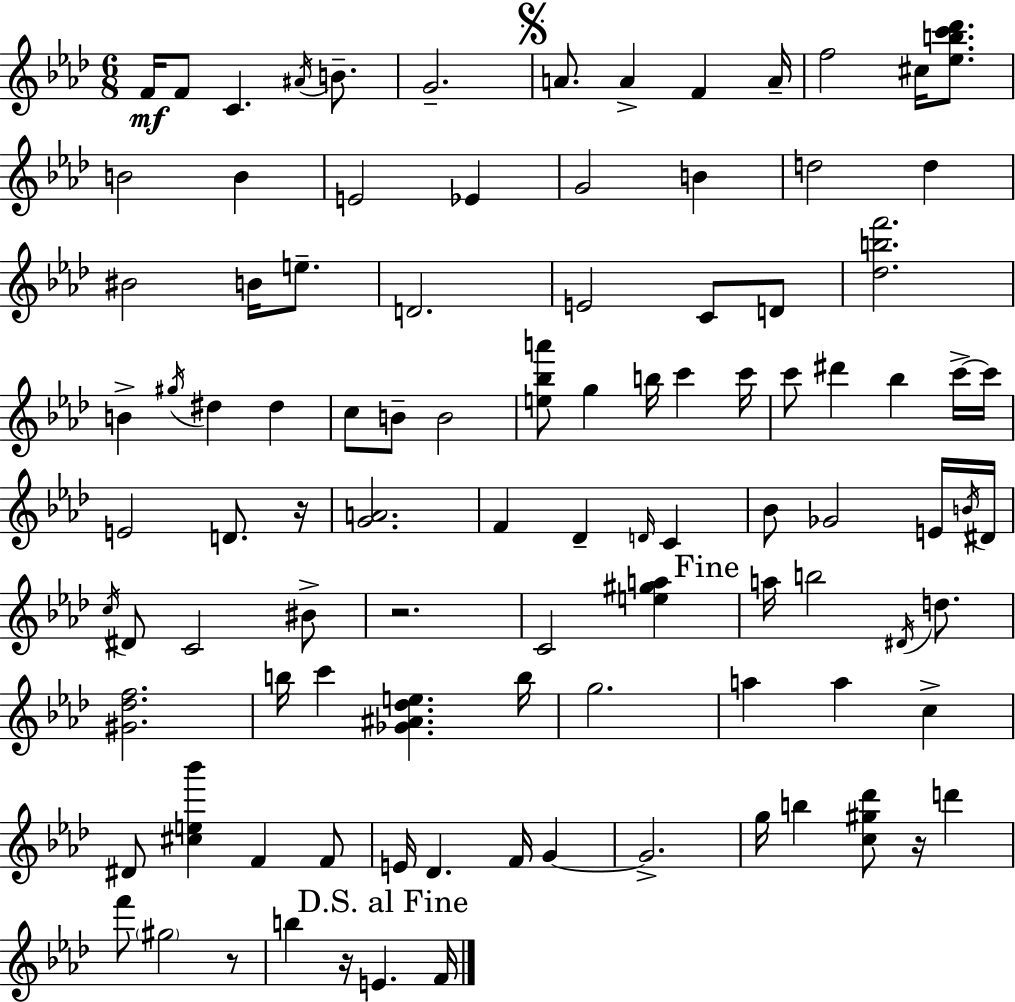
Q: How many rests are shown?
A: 5